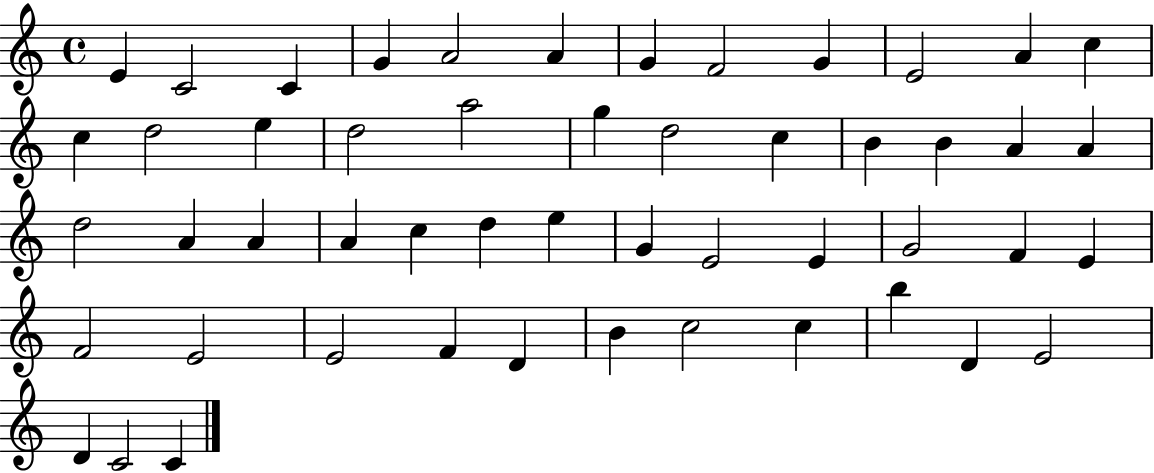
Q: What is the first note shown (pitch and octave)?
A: E4